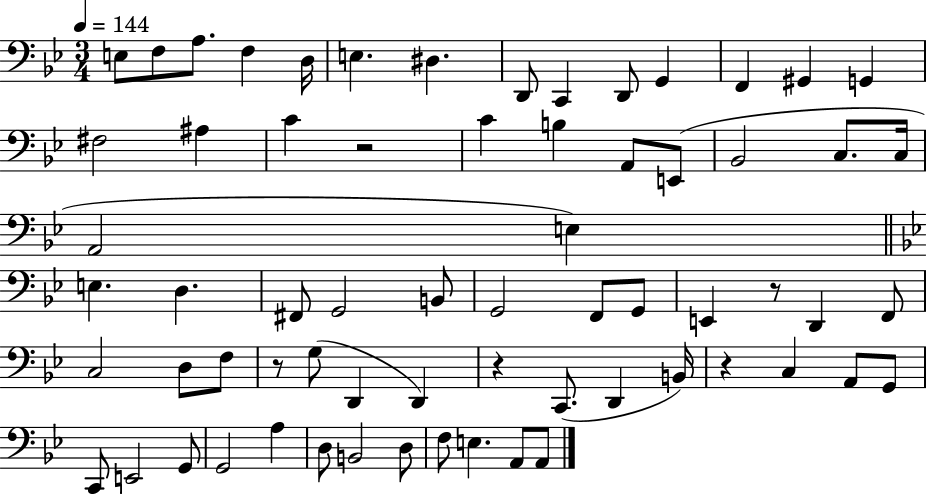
X:1
T:
M:3/4
L:1/8
Q:1/4=144
K:Bb clef=bass
=E, F, A,3/2 F,2 D,/2 | =E,3 ^D,3 | D,, C,,2 D,, G,,2 | F,,2 ^G,,2 =G,,2 |
^F,4 ^A,2 | C2 z4 | C2 =B,2 A,, (=E,, | B,,4 C,3/2 C,/2 |
A,,4 =E,2) ||
K:Bb clef=bass
=E,3 D,3 | ^F,, G,,4 =B,, | G,,4 F,, G,, | =E,,2 z D,,2 F,, |
C,4 D, F, | z (G, D,,2 D,,2) | z2 (C,,3/2 D,,2 =B,,/2) | z2 C,2 A,, G,, |
C,, =E,,4 G,, | G,,4 A,2 | D, =B,,4 D, | F, =E,3 A,, A,, |]